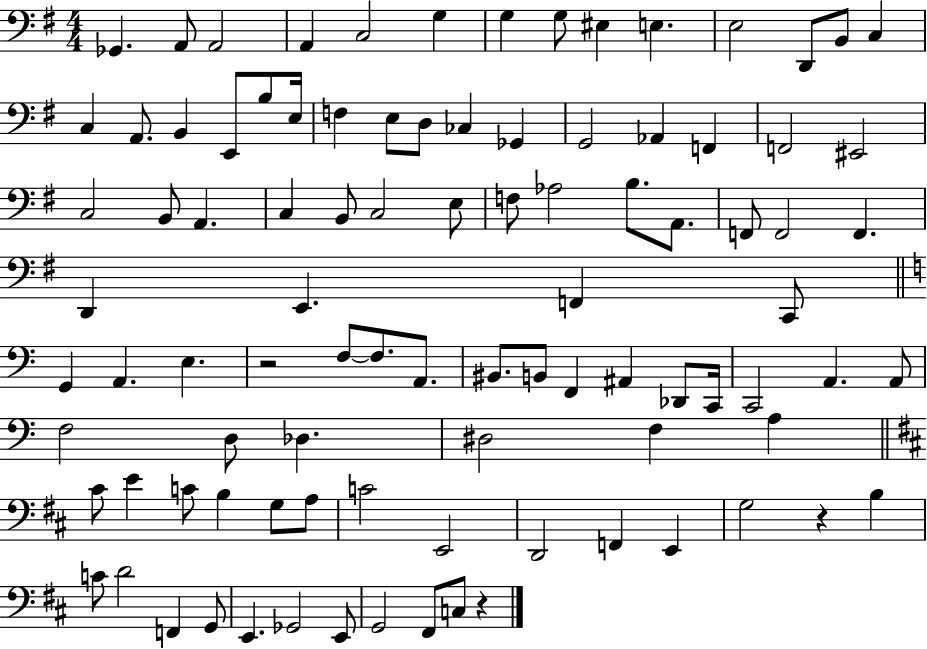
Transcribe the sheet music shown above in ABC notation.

X:1
T:
M:4/4
L:1/8
K:G clef=bass
_G,,3 A,, A,,4 | A,,2 C,4 G,2 | G,2 G, ^E,2 =E,3 | E,4 D,, B,, C,2 |
C,2 A,,3/2 B,,2 E,, B, E,/2 | =F,2 E, D, _C,2 _G,,2 | G,,4 _A,,2 =F,,2 | =F,,4 ^E,,4 |
C,4 B,, A,,3 | C,2 B,, C,4 E, | =F, _A,4 B,3/2 =A,,3/2 | =F,, =F,,4 =F,,3 |
D,,2 E,,3 =F,,2 C,, ||
K:C clef=bass
G,,2 A,,3 E,3 | z4 F,- F,3/2 A,,3/2 | ^B,,3/2 =B,, F,,2 ^A,,2 _D,, C,,/2 | C,,4 A,,3 A,, |
F,4 D, _D,3 | ^D,4 F,2 A,2 ||
K:Bm clef=bass
C E2 =C B,2 G, A, | =C4 E,,4 | D,,4 =F,,2 E,,2 | G,4 z2 B,2 |
=C D4 =F,,2 G,, | E,,3 _G,,4 E,, | G,,4 F,, =C, z2 |]